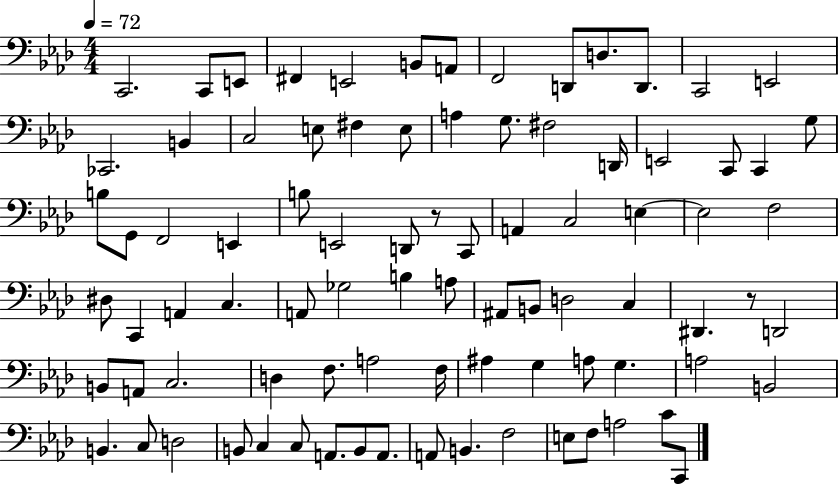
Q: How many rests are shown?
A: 2